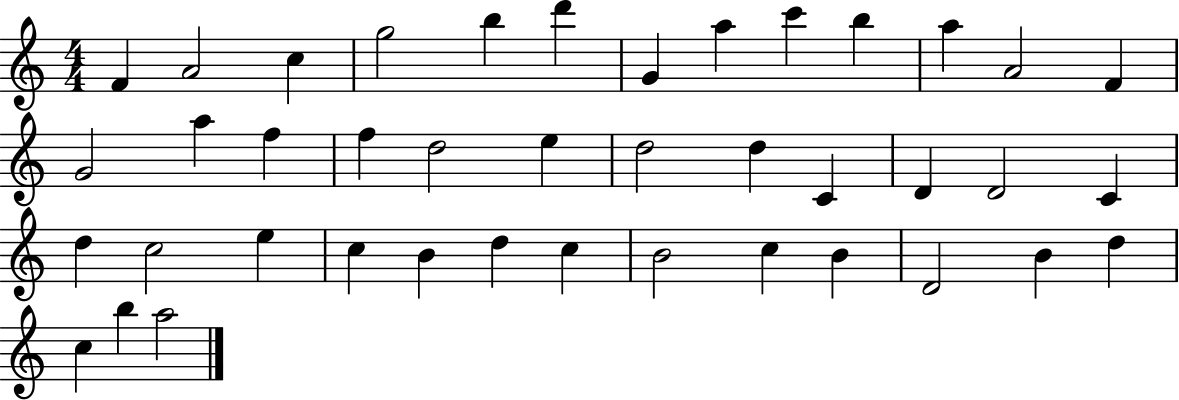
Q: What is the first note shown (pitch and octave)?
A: F4